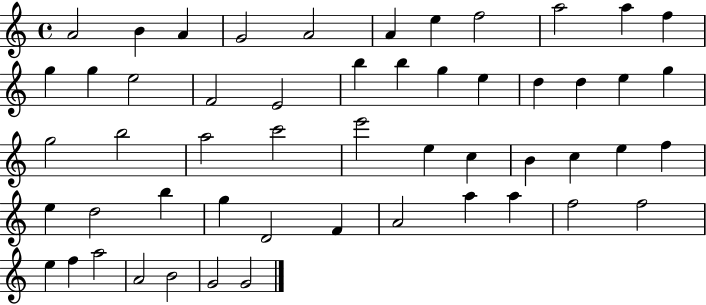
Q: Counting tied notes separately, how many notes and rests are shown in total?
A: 53